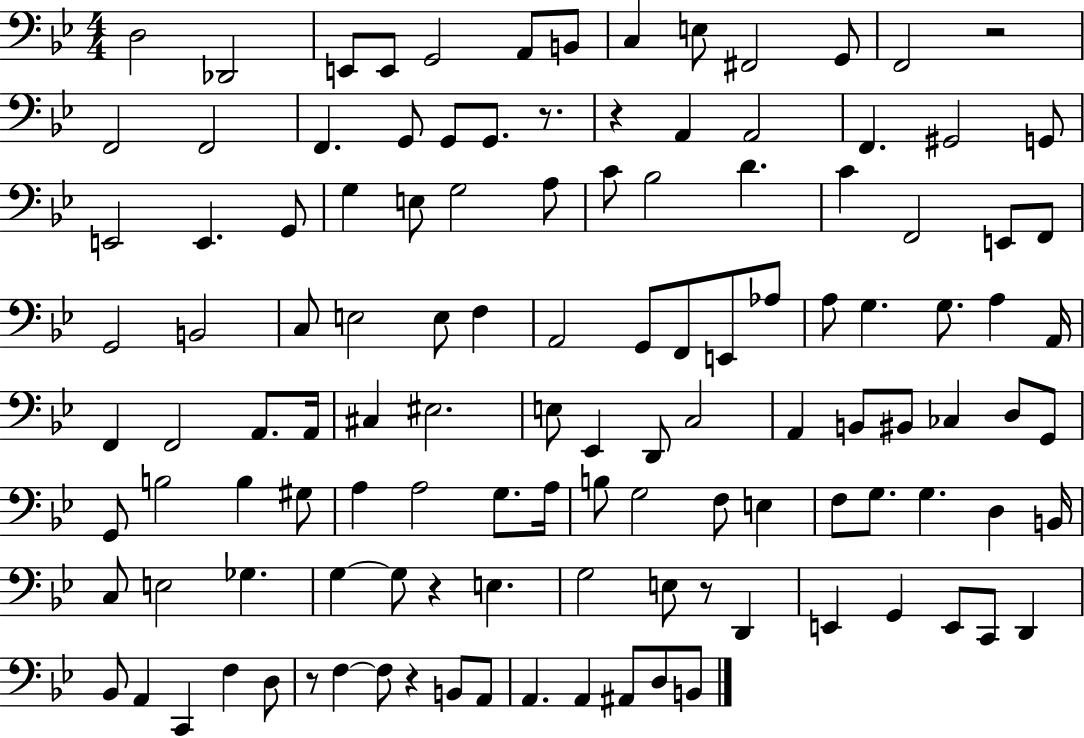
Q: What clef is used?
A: bass